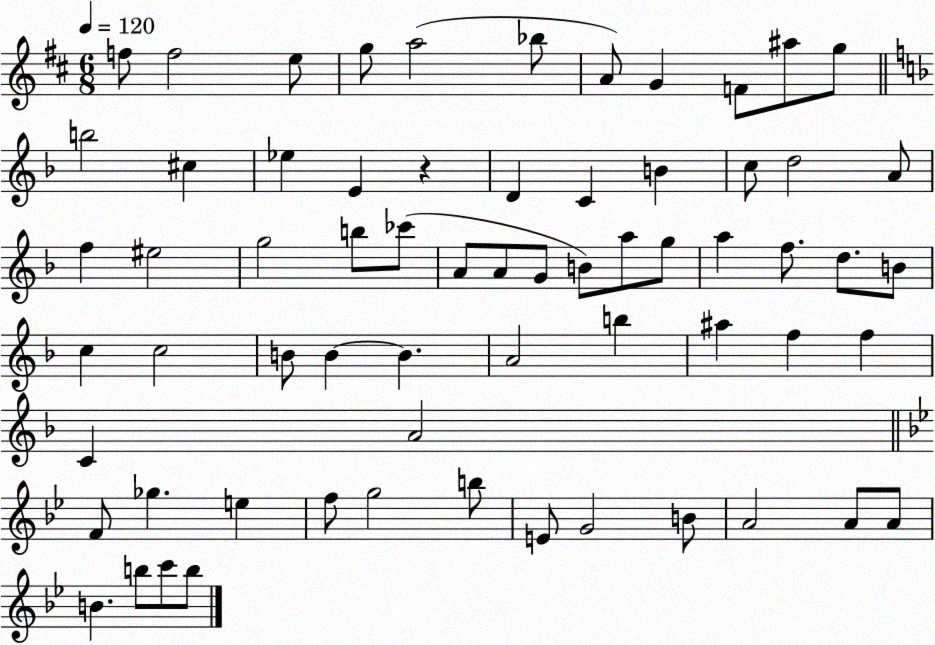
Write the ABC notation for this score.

X:1
T:
M:6/8
L:1/8
Q:1/4=120
K:D
=f =f4 e | g (a4 _b | A) G2 =F ^a g ||
K:F
=b4 ^c2 | _e2 =E2 z2 | D2 C2 =B2 | c d4 A |
f2 ^e4 | g4 =b (_c' | A A G =B) a g | a2 f3/2 d3/2 =B |
c2 c4 | =B =B2- =B3 | A4 =b2 | ^a2 f2 f2 |
C2 A4 ||
K:Bb
F _g3 =e2 | f g4 =b | =E G4 =B | A4 A A |
=B3 =b c' =b |]